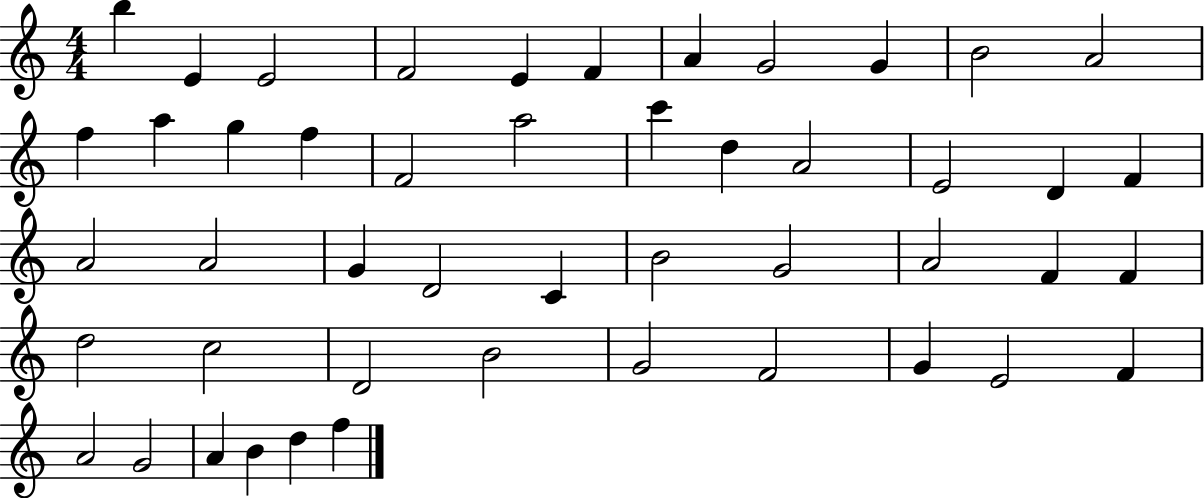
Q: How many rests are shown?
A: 0